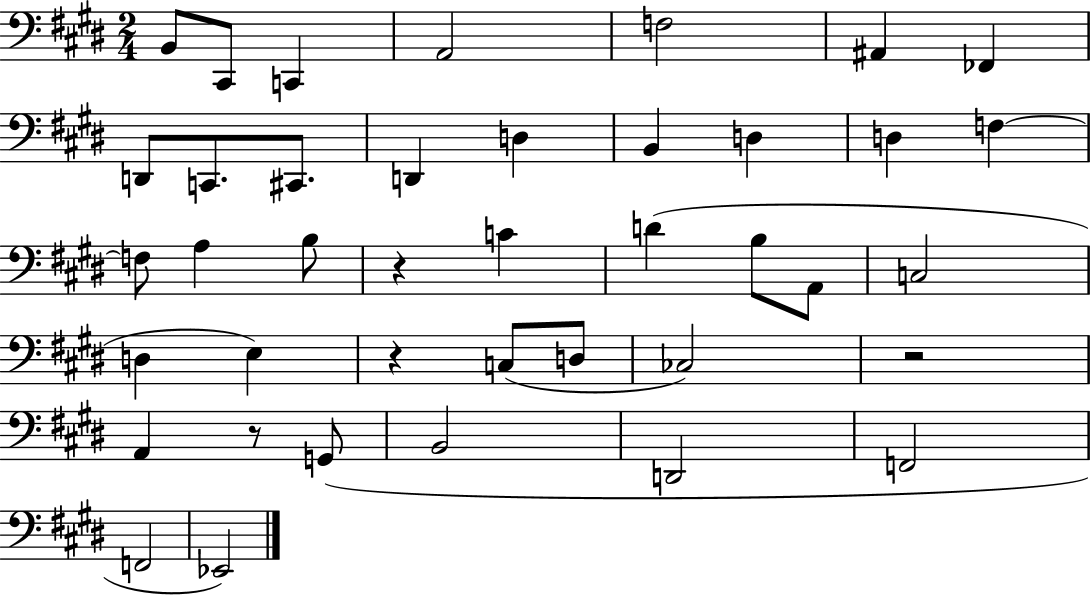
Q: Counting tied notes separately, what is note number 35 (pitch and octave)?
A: F2